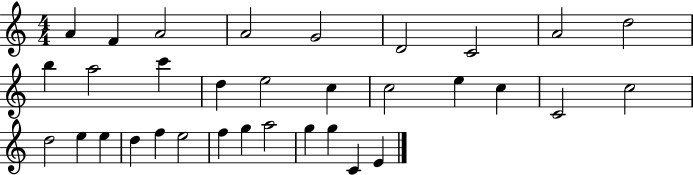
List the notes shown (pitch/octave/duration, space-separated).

A4/q F4/q A4/h A4/h G4/h D4/h C4/h A4/h D5/h B5/q A5/h C6/q D5/q E5/h C5/q C5/h E5/q C5/q C4/h C5/h D5/h E5/q E5/q D5/q F5/q E5/h F5/q G5/q A5/h G5/q G5/q C4/q E4/q